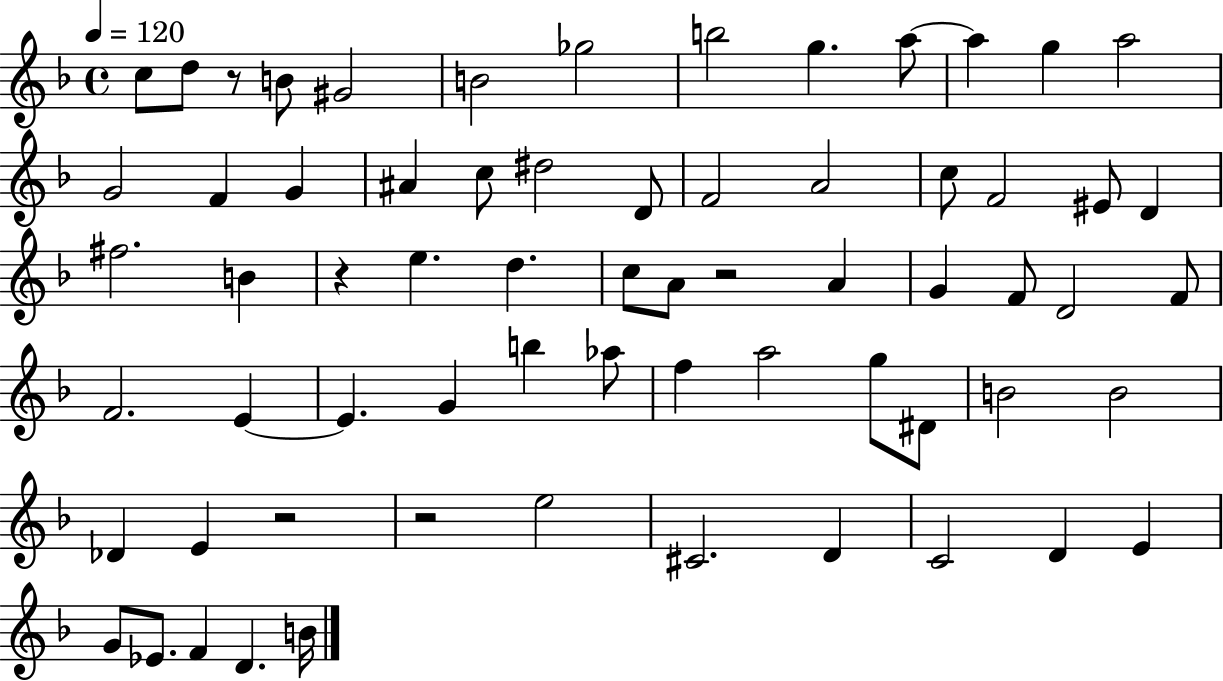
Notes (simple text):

C5/e D5/e R/e B4/e G#4/h B4/h Gb5/h B5/h G5/q. A5/e A5/q G5/q A5/h G4/h F4/q G4/q A#4/q C5/e D#5/h D4/e F4/h A4/h C5/e F4/h E#4/e D4/q F#5/h. B4/q R/q E5/q. D5/q. C5/e A4/e R/h A4/q G4/q F4/e D4/h F4/e F4/h. E4/q E4/q. G4/q B5/q Ab5/e F5/q A5/h G5/e D#4/e B4/h B4/h Db4/q E4/q R/h R/h E5/h C#4/h. D4/q C4/h D4/q E4/q G4/e Eb4/e. F4/q D4/q. B4/s